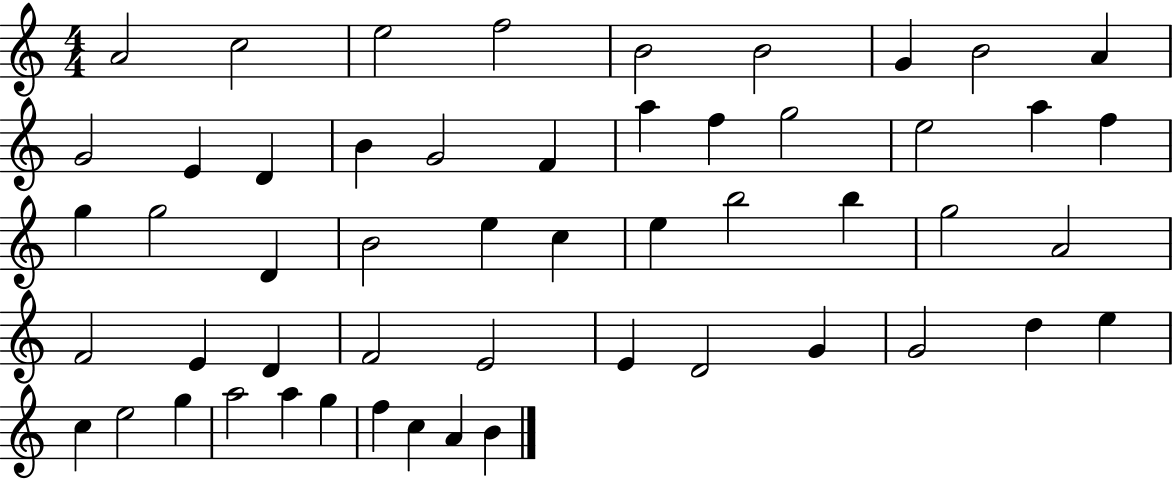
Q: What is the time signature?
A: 4/4